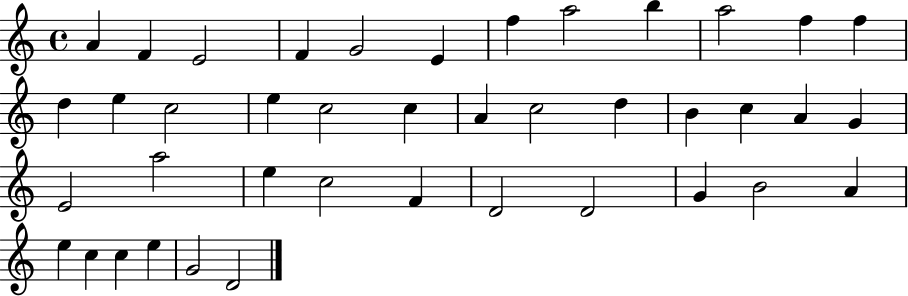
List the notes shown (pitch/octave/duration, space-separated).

A4/q F4/q E4/h F4/q G4/h E4/q F5/q A5/h B5/q A5/h F5/q F5/q D5/q E5/q C5/h E5/q C5/h C5/q A4/q C5/h D5/q B4/q C5/q A4/q G4/q E4/h A5/h E5/q C5/h F4/q D4/h D4/h G4/q B4/h A4/q E5/q C5/q C5/q E5/q G4/h D4/h